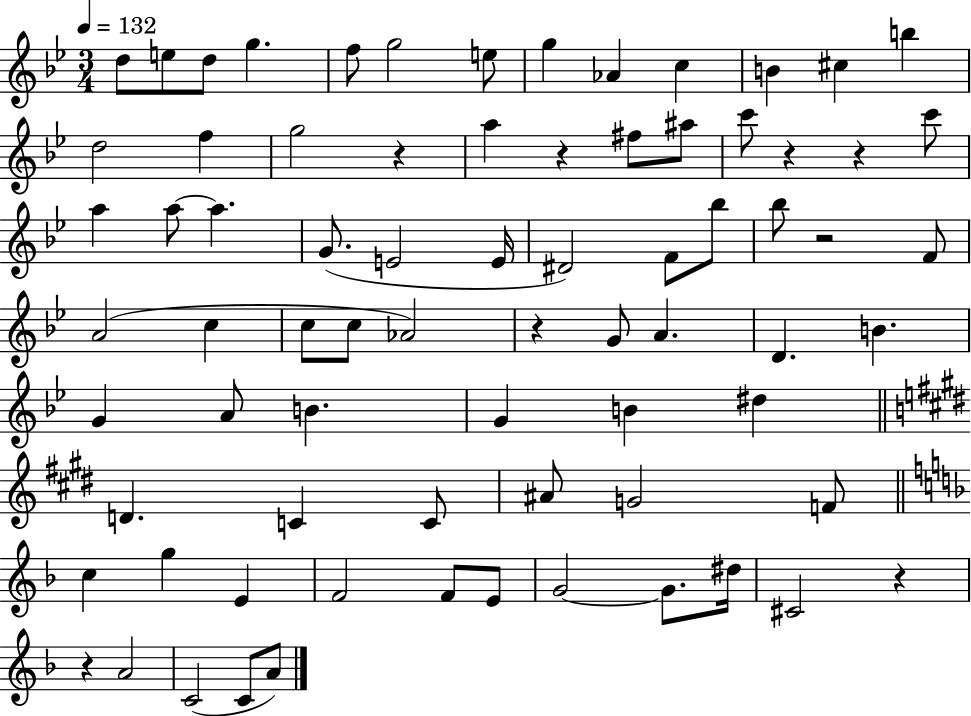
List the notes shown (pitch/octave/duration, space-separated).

D5/e E5/e D5/e G5/q. F5/e G5/h E5/e G5/q Ab4/q C5/q B4/q C#5/q B5/q D5/h F5/q G5/h R/q A5/q R/q F#5/e A#5/e C6/e R/q R/q C6/e A5/q A5/e A5/q. G4/e. E4/h E4/s D#4/h F4/e Bb5/e Bb5/e R/h F4/e A4/h C5/q C5/e C5/e Ab4/h R/q G4/e A4/q. D4/q. B4/q. G4/q A4/e B4/q. G4/q B4/q D#5/q D4/q. C4/q C4/e A#4/e G4/h F4/e C5/q G5/q E4/q F4/h F4/e E4/e G4/h G4/e. D#5/s C#4/h R/q R/q A4/h C4/h C4/e A4/e